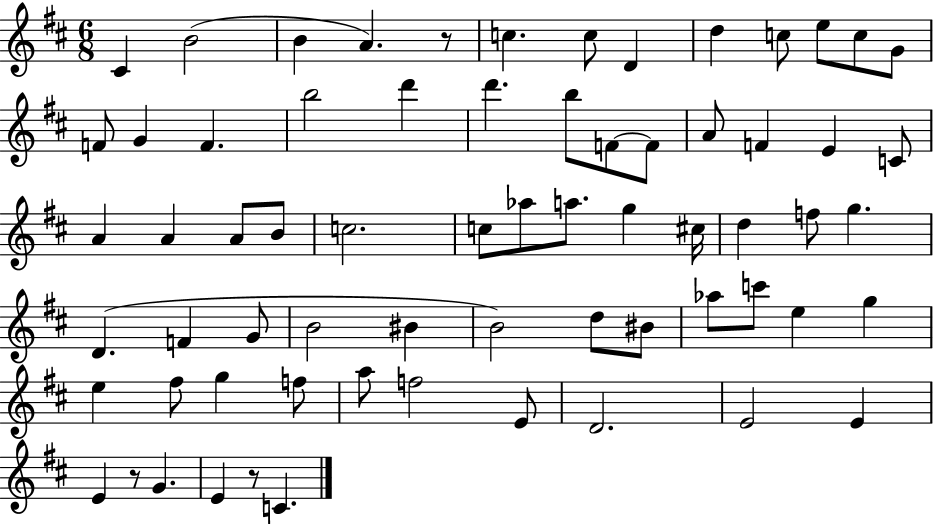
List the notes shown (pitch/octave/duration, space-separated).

C#4/q B4/h B4/q A4/q. R/e C5/q. C5/e D4/q D5/q C5/e E5/e C5/e G4/e F4/e G4/q F4/q. B5/h D6/q D6/q. B5/e F4/e F4/e A4/e F4/q E4/q C4/e A4/q A4/q A4/e B4/e C5/h. C5/e Ab5/e A5/e. G5/q C#5/s D5/q F5/e G5/q. D4/q. F4/q G4/e B4/h B#4/q B4/h D5/e B#4/e Ab5/e C6/e E5/q G5/q E5/q F#5/e G5/q F5/e A5/e F5/h E4/e D4/h. E4/h E4/q E4/q R/e G4/q. E4/q R/e C4/q.